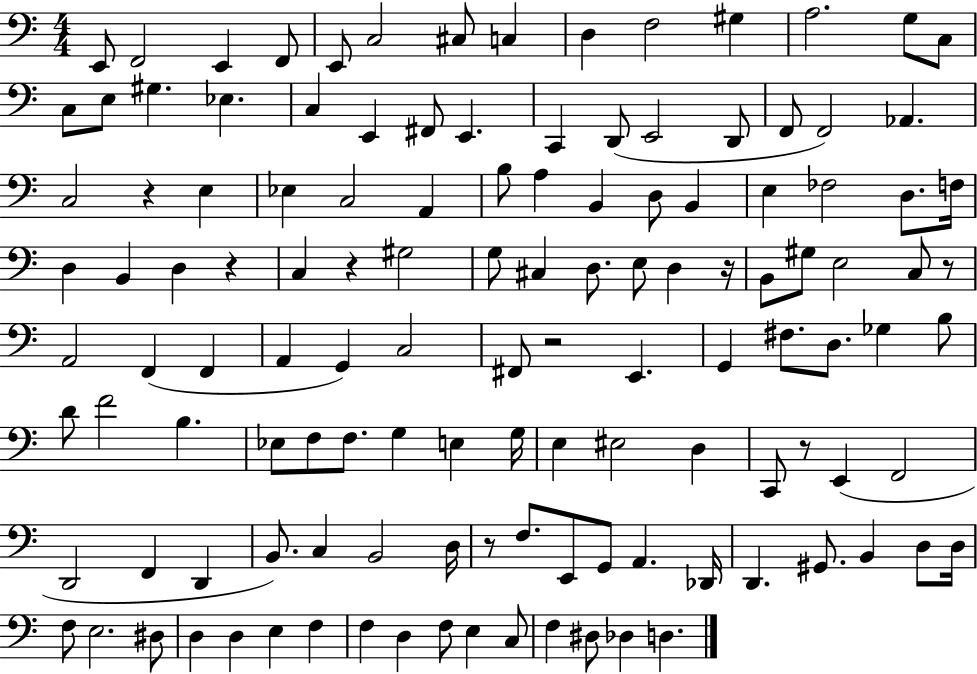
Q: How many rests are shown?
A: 8